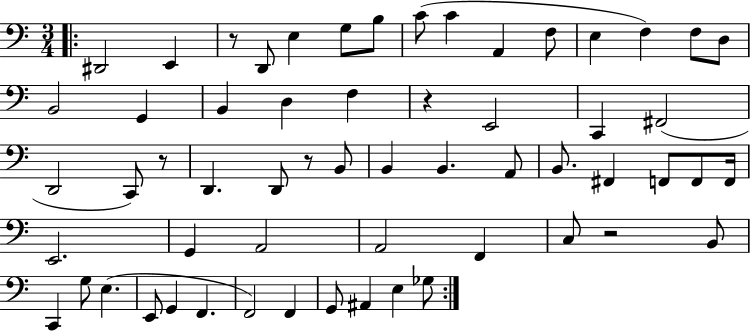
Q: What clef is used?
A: bass